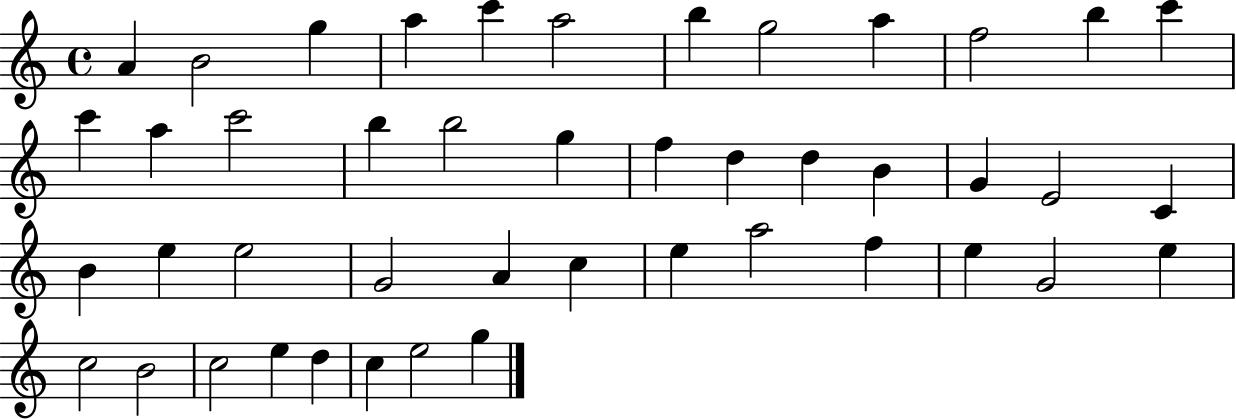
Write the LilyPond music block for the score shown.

{
  \clef treble
  \time 4/4
  \defaultTimeSignature
  \key c \major
  a'4 b'2 g''4 | a''4 c'''4 a''2 | b''4 g''2 a''4 | f''2 b''4 c'''4 | \break c'''4 a''4 c'''2 | b''4 b''2 g''4 | f''4 d''4 d''4 b'4 | g'4 e'2 c'4 | \break b'4 e''4 e''2 | g'2 a'4 c''4 | e''4 a''2 f''4 | e''4 g'2 e''4 | \break c''2 b'2 | c''2 e''4 d''4 | c''4 e''2 g''4 | \bar "|."
}